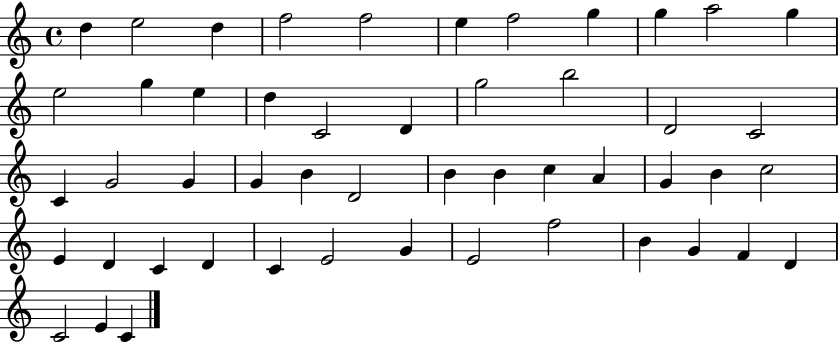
{
  \clef treble
  \time 4/4
  \defaultTimeSignature
  \key c \major
  d''4 e''2 d''4 | f''2 f''2 | e''4 f''2 g''4 | g''4 a''2 g''4 | \break e''2 g''4 e''4 | d''4 c'2 d'4 | g''2 b''2 | d'2 c'2 | \break c'4 g'2 g'4 | g'4 b'4 d'2 | b'4 b'4 c''4 a'4 | g'4 b'4 c''2 | \break e'4 d'4 c'4 d'4 | c'4 e'2 g'4 | e'2 f''2 | b'4 g'4 f'4 d'4 | \break c'2 e'4 c'4 | \bar "|."
}